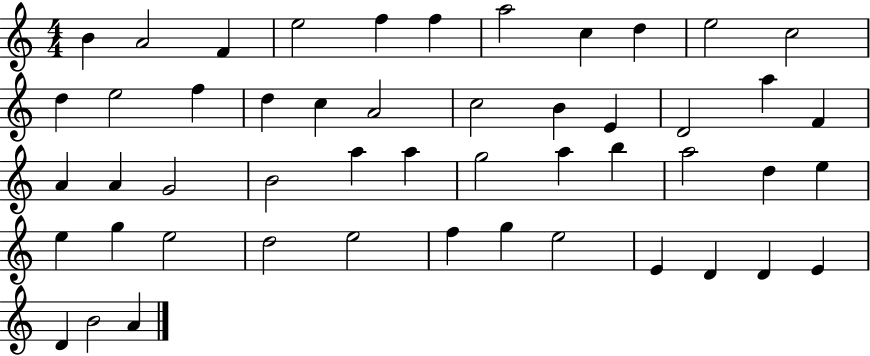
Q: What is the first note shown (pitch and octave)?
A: B4